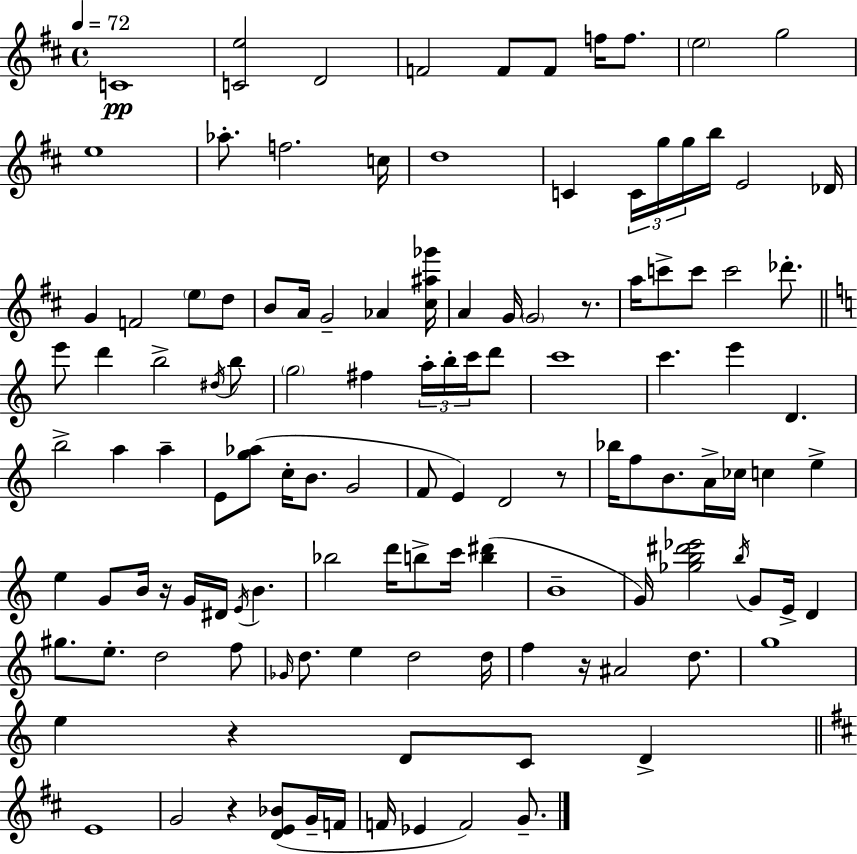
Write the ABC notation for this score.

X:1
T:
M:C
L:1/8
Q:1/4=72
K:D
!pp!=C8 | [=Ce]4 D4 | =F4 =F =F =f/2 =f3/2 | e4 g4 |
e8 | ._a3/2 =f6 =c/2 | d8 | =C2 (3=C/2 g/2 g/2 b/2 E4 _D/2 |
G2 =F4 e d | B A/2 !tenuto!G4 _A2 [c^a_g']/2 | A2 G/2 G4 z3/2 | a/2 !accent!=c' =c' =c'4 ._d'3/2 ||
K:Am
e' d'2 !accent!b4 {/^d/2} b | g4 ^f2 (3.a/2 .b/2 c'/2 d' | c'8 | c'3 e'2 D3 |
!accent!b4 a2 !tenuto!a2 | E ([g_a] .c/2 B3/2 G4 | F E2) D4 z | _b/2 f =B3/2 !accent!A/2 _c/2 =c2 !accent!e2 |
e2 G B/2 z/2 G/2 ^D/2 {/E/2} B3 | _b4 d'/2 !accent!=b c'/2 ([=b^d']2 | !tenuto!B8 | G/2) [_gb^d'_e']4 {/b/2} =G !accent!=E/2 =D2 |
^g3/2 .e3/2 d4 f | {_G/2} d3/2 e2 d4 d/2 | f2 z/2 ^A4 d3/2 | g8 |
e2 z2 D C !accent!D2 ||
K:D
E8 | G4 z2 ([DE_B] !tenuto!G/2 =F/2 | =F/2 _E2 =F4) !tenuto!G3/2 |]